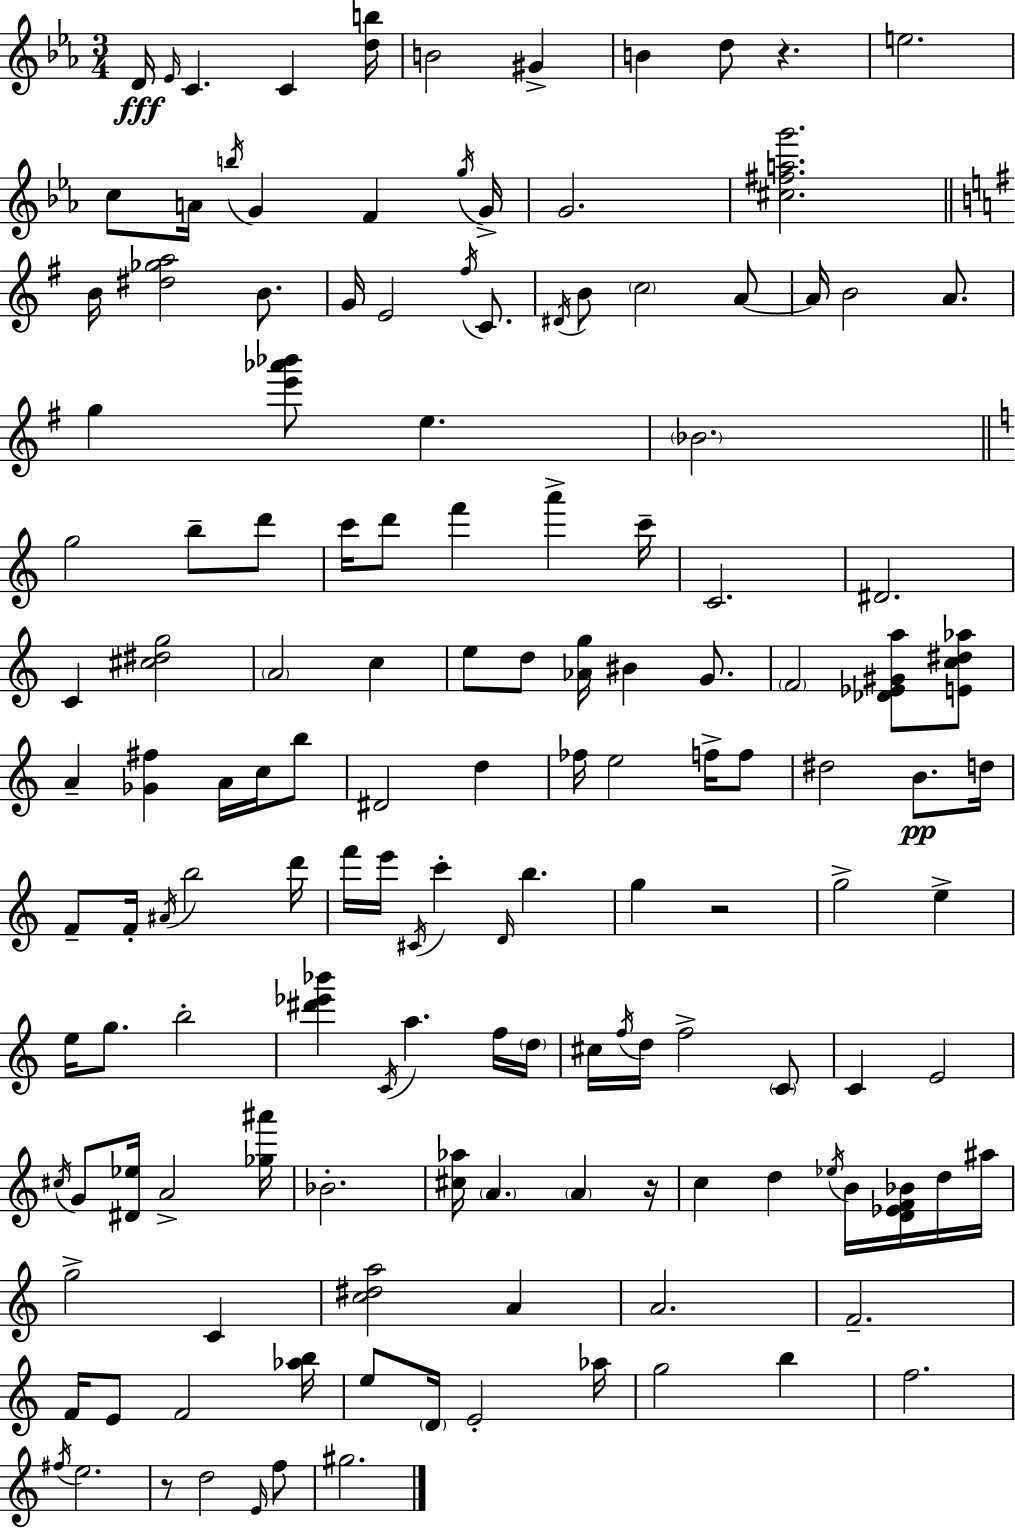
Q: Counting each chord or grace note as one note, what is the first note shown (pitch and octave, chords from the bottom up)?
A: D4